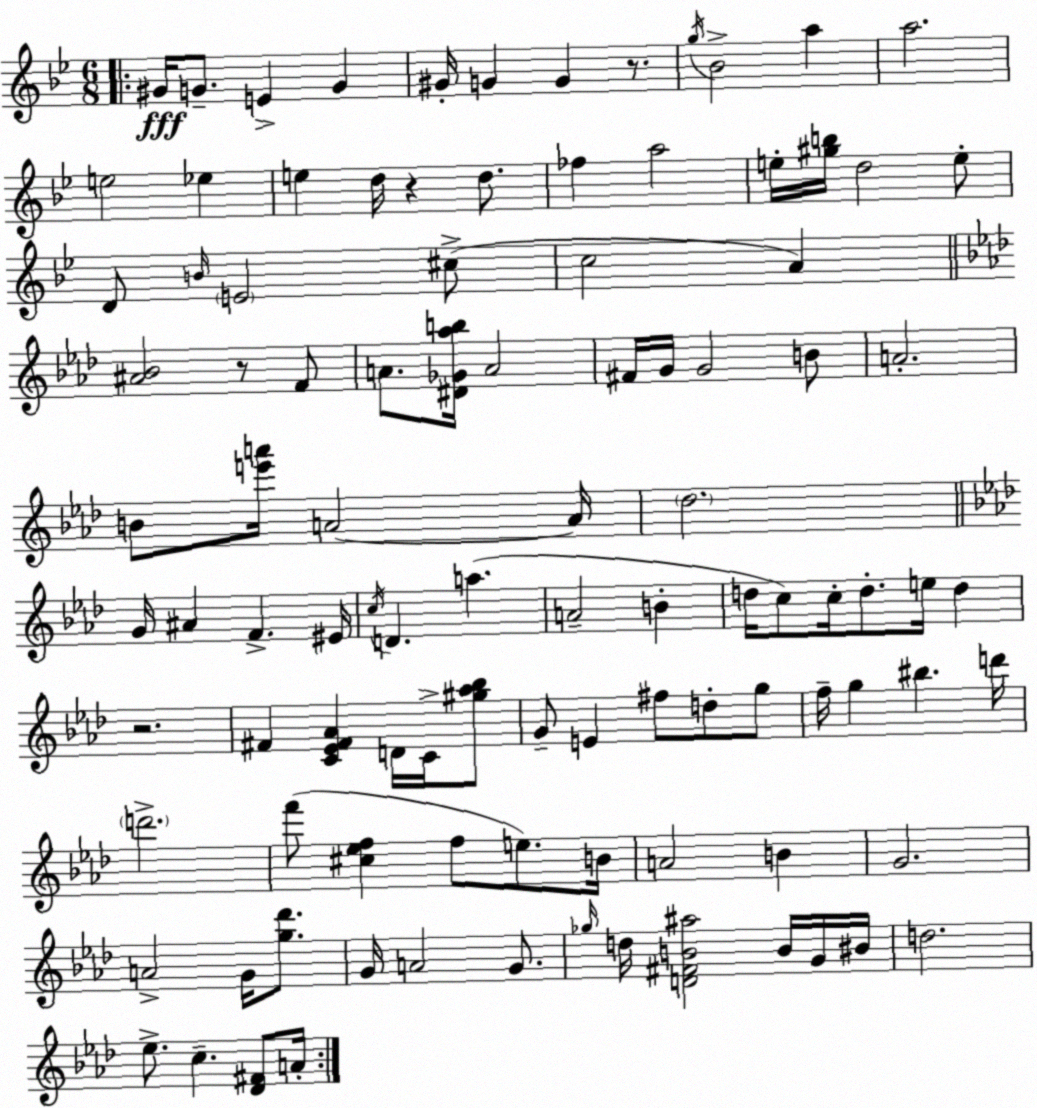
X:1
T:
M:6/8
L:1/8
K:Gm
|: !fff!^G/2 !tenuto!=G3/2 !accent!=E2 =G2 | .^G/2 =G2 =G2 z3/2 | {/g/2} !accent!B4 a2 | a6 |
=e4 _e2 | =e2 d/2 z2 d3/2 | _f2 a4 | .=e/2 [^g=b]/2 d4 .=e |
D {=B/2} =E4 (!accent!^c | c4 A2) ||
K:Ab
[^AB]4 z F | =A3/2 [^D_G_a=b]/2 =A4 | ^F/2 G/2 G4 =B | .=A6 |
=B [=e'=a']/2 =A4- =A/2 | d6 ||
K:Fm
G/2 ^A2 !accent!F3 ^E/2 | {/c/2} =D3 (=a3 | !tenuto!=A4 .=B2 | =d/2 c) .c/2 .=d3/2 =e/2 =d2 |
z6 | ^F2 [CE^FA]2 =D/2 !accent!C/2 [^gab] | !tenuto!G =E2 ^f .=d g | !tenuto!f/2 g2 ^b3 =d'/2 |
!accent!=d'6 | (f' [^cef]2 f =e3/2) =B/2 | =A4 =B2 | G6 |
!accent!=A4 G/2 [gd']3/2 | G/2 =A4 G3/2 | {_g/2} =d/2 [=D^F=B^a]4 =B/2 =G/2 ^B/2 | =d6 |
!accent!e3/2 !tenuto!c3 [D^F] .=A/2 :|